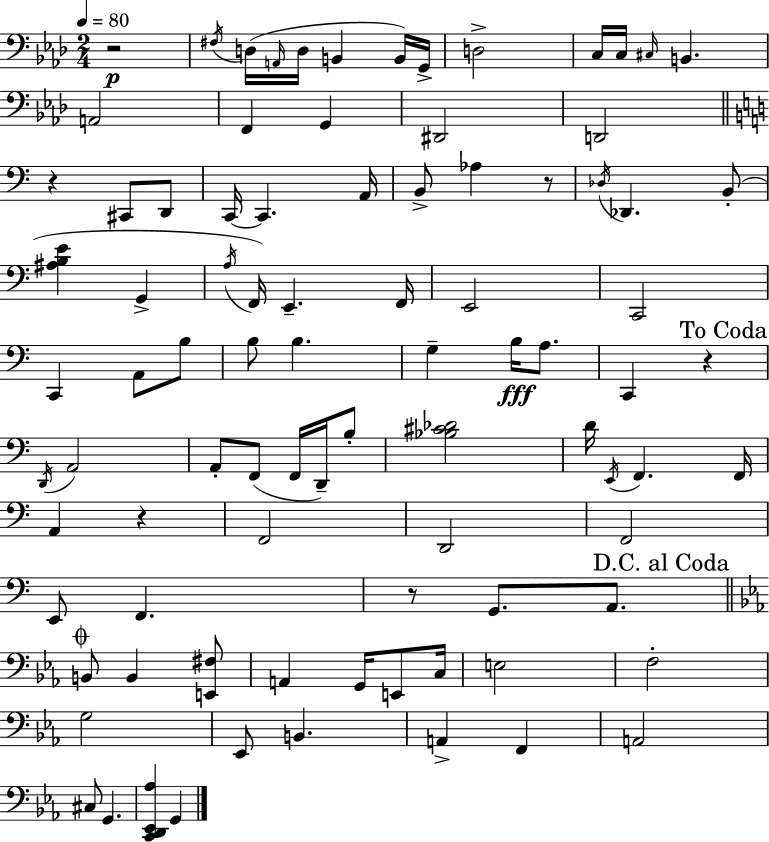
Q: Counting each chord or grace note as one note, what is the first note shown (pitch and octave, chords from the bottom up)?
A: F#3